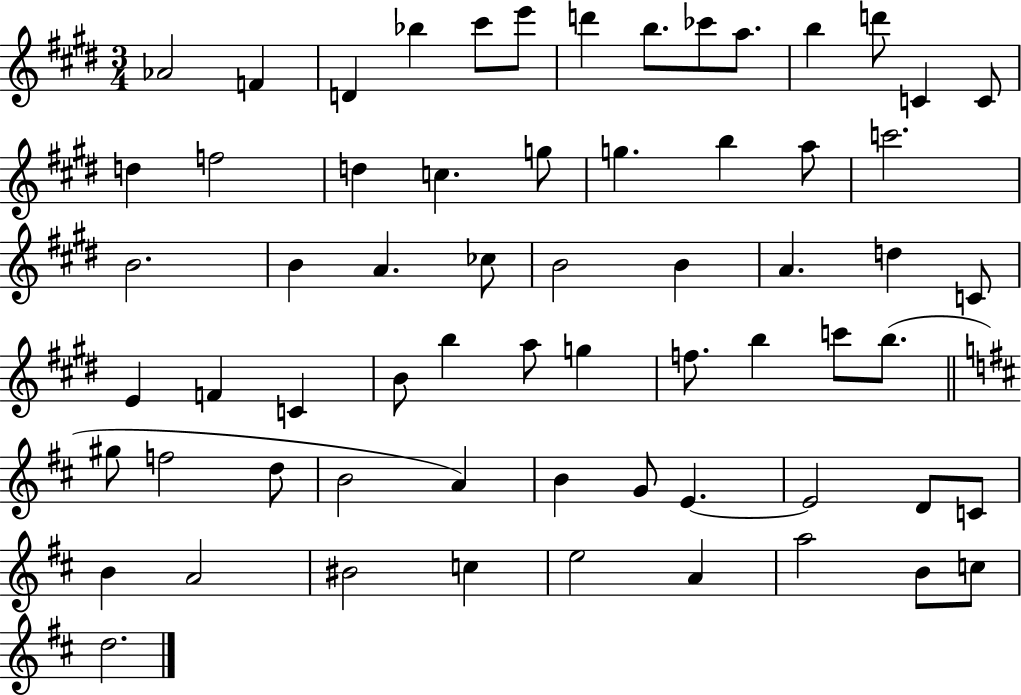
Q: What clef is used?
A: treble